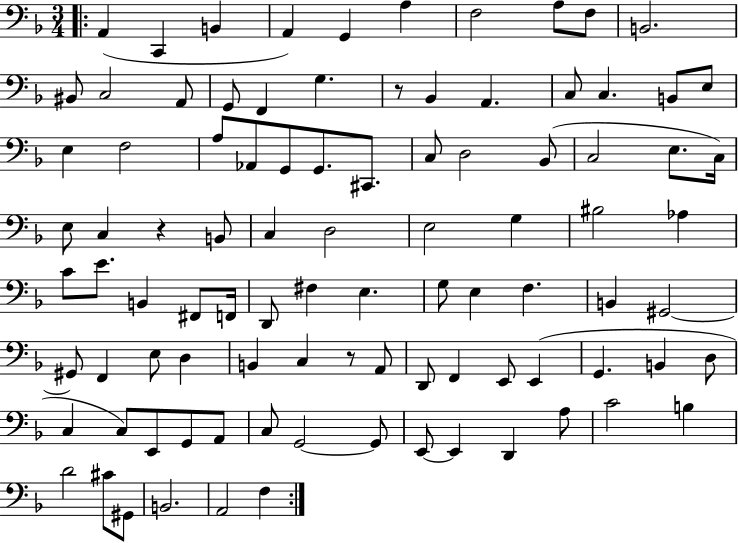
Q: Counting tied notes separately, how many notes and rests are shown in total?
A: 94